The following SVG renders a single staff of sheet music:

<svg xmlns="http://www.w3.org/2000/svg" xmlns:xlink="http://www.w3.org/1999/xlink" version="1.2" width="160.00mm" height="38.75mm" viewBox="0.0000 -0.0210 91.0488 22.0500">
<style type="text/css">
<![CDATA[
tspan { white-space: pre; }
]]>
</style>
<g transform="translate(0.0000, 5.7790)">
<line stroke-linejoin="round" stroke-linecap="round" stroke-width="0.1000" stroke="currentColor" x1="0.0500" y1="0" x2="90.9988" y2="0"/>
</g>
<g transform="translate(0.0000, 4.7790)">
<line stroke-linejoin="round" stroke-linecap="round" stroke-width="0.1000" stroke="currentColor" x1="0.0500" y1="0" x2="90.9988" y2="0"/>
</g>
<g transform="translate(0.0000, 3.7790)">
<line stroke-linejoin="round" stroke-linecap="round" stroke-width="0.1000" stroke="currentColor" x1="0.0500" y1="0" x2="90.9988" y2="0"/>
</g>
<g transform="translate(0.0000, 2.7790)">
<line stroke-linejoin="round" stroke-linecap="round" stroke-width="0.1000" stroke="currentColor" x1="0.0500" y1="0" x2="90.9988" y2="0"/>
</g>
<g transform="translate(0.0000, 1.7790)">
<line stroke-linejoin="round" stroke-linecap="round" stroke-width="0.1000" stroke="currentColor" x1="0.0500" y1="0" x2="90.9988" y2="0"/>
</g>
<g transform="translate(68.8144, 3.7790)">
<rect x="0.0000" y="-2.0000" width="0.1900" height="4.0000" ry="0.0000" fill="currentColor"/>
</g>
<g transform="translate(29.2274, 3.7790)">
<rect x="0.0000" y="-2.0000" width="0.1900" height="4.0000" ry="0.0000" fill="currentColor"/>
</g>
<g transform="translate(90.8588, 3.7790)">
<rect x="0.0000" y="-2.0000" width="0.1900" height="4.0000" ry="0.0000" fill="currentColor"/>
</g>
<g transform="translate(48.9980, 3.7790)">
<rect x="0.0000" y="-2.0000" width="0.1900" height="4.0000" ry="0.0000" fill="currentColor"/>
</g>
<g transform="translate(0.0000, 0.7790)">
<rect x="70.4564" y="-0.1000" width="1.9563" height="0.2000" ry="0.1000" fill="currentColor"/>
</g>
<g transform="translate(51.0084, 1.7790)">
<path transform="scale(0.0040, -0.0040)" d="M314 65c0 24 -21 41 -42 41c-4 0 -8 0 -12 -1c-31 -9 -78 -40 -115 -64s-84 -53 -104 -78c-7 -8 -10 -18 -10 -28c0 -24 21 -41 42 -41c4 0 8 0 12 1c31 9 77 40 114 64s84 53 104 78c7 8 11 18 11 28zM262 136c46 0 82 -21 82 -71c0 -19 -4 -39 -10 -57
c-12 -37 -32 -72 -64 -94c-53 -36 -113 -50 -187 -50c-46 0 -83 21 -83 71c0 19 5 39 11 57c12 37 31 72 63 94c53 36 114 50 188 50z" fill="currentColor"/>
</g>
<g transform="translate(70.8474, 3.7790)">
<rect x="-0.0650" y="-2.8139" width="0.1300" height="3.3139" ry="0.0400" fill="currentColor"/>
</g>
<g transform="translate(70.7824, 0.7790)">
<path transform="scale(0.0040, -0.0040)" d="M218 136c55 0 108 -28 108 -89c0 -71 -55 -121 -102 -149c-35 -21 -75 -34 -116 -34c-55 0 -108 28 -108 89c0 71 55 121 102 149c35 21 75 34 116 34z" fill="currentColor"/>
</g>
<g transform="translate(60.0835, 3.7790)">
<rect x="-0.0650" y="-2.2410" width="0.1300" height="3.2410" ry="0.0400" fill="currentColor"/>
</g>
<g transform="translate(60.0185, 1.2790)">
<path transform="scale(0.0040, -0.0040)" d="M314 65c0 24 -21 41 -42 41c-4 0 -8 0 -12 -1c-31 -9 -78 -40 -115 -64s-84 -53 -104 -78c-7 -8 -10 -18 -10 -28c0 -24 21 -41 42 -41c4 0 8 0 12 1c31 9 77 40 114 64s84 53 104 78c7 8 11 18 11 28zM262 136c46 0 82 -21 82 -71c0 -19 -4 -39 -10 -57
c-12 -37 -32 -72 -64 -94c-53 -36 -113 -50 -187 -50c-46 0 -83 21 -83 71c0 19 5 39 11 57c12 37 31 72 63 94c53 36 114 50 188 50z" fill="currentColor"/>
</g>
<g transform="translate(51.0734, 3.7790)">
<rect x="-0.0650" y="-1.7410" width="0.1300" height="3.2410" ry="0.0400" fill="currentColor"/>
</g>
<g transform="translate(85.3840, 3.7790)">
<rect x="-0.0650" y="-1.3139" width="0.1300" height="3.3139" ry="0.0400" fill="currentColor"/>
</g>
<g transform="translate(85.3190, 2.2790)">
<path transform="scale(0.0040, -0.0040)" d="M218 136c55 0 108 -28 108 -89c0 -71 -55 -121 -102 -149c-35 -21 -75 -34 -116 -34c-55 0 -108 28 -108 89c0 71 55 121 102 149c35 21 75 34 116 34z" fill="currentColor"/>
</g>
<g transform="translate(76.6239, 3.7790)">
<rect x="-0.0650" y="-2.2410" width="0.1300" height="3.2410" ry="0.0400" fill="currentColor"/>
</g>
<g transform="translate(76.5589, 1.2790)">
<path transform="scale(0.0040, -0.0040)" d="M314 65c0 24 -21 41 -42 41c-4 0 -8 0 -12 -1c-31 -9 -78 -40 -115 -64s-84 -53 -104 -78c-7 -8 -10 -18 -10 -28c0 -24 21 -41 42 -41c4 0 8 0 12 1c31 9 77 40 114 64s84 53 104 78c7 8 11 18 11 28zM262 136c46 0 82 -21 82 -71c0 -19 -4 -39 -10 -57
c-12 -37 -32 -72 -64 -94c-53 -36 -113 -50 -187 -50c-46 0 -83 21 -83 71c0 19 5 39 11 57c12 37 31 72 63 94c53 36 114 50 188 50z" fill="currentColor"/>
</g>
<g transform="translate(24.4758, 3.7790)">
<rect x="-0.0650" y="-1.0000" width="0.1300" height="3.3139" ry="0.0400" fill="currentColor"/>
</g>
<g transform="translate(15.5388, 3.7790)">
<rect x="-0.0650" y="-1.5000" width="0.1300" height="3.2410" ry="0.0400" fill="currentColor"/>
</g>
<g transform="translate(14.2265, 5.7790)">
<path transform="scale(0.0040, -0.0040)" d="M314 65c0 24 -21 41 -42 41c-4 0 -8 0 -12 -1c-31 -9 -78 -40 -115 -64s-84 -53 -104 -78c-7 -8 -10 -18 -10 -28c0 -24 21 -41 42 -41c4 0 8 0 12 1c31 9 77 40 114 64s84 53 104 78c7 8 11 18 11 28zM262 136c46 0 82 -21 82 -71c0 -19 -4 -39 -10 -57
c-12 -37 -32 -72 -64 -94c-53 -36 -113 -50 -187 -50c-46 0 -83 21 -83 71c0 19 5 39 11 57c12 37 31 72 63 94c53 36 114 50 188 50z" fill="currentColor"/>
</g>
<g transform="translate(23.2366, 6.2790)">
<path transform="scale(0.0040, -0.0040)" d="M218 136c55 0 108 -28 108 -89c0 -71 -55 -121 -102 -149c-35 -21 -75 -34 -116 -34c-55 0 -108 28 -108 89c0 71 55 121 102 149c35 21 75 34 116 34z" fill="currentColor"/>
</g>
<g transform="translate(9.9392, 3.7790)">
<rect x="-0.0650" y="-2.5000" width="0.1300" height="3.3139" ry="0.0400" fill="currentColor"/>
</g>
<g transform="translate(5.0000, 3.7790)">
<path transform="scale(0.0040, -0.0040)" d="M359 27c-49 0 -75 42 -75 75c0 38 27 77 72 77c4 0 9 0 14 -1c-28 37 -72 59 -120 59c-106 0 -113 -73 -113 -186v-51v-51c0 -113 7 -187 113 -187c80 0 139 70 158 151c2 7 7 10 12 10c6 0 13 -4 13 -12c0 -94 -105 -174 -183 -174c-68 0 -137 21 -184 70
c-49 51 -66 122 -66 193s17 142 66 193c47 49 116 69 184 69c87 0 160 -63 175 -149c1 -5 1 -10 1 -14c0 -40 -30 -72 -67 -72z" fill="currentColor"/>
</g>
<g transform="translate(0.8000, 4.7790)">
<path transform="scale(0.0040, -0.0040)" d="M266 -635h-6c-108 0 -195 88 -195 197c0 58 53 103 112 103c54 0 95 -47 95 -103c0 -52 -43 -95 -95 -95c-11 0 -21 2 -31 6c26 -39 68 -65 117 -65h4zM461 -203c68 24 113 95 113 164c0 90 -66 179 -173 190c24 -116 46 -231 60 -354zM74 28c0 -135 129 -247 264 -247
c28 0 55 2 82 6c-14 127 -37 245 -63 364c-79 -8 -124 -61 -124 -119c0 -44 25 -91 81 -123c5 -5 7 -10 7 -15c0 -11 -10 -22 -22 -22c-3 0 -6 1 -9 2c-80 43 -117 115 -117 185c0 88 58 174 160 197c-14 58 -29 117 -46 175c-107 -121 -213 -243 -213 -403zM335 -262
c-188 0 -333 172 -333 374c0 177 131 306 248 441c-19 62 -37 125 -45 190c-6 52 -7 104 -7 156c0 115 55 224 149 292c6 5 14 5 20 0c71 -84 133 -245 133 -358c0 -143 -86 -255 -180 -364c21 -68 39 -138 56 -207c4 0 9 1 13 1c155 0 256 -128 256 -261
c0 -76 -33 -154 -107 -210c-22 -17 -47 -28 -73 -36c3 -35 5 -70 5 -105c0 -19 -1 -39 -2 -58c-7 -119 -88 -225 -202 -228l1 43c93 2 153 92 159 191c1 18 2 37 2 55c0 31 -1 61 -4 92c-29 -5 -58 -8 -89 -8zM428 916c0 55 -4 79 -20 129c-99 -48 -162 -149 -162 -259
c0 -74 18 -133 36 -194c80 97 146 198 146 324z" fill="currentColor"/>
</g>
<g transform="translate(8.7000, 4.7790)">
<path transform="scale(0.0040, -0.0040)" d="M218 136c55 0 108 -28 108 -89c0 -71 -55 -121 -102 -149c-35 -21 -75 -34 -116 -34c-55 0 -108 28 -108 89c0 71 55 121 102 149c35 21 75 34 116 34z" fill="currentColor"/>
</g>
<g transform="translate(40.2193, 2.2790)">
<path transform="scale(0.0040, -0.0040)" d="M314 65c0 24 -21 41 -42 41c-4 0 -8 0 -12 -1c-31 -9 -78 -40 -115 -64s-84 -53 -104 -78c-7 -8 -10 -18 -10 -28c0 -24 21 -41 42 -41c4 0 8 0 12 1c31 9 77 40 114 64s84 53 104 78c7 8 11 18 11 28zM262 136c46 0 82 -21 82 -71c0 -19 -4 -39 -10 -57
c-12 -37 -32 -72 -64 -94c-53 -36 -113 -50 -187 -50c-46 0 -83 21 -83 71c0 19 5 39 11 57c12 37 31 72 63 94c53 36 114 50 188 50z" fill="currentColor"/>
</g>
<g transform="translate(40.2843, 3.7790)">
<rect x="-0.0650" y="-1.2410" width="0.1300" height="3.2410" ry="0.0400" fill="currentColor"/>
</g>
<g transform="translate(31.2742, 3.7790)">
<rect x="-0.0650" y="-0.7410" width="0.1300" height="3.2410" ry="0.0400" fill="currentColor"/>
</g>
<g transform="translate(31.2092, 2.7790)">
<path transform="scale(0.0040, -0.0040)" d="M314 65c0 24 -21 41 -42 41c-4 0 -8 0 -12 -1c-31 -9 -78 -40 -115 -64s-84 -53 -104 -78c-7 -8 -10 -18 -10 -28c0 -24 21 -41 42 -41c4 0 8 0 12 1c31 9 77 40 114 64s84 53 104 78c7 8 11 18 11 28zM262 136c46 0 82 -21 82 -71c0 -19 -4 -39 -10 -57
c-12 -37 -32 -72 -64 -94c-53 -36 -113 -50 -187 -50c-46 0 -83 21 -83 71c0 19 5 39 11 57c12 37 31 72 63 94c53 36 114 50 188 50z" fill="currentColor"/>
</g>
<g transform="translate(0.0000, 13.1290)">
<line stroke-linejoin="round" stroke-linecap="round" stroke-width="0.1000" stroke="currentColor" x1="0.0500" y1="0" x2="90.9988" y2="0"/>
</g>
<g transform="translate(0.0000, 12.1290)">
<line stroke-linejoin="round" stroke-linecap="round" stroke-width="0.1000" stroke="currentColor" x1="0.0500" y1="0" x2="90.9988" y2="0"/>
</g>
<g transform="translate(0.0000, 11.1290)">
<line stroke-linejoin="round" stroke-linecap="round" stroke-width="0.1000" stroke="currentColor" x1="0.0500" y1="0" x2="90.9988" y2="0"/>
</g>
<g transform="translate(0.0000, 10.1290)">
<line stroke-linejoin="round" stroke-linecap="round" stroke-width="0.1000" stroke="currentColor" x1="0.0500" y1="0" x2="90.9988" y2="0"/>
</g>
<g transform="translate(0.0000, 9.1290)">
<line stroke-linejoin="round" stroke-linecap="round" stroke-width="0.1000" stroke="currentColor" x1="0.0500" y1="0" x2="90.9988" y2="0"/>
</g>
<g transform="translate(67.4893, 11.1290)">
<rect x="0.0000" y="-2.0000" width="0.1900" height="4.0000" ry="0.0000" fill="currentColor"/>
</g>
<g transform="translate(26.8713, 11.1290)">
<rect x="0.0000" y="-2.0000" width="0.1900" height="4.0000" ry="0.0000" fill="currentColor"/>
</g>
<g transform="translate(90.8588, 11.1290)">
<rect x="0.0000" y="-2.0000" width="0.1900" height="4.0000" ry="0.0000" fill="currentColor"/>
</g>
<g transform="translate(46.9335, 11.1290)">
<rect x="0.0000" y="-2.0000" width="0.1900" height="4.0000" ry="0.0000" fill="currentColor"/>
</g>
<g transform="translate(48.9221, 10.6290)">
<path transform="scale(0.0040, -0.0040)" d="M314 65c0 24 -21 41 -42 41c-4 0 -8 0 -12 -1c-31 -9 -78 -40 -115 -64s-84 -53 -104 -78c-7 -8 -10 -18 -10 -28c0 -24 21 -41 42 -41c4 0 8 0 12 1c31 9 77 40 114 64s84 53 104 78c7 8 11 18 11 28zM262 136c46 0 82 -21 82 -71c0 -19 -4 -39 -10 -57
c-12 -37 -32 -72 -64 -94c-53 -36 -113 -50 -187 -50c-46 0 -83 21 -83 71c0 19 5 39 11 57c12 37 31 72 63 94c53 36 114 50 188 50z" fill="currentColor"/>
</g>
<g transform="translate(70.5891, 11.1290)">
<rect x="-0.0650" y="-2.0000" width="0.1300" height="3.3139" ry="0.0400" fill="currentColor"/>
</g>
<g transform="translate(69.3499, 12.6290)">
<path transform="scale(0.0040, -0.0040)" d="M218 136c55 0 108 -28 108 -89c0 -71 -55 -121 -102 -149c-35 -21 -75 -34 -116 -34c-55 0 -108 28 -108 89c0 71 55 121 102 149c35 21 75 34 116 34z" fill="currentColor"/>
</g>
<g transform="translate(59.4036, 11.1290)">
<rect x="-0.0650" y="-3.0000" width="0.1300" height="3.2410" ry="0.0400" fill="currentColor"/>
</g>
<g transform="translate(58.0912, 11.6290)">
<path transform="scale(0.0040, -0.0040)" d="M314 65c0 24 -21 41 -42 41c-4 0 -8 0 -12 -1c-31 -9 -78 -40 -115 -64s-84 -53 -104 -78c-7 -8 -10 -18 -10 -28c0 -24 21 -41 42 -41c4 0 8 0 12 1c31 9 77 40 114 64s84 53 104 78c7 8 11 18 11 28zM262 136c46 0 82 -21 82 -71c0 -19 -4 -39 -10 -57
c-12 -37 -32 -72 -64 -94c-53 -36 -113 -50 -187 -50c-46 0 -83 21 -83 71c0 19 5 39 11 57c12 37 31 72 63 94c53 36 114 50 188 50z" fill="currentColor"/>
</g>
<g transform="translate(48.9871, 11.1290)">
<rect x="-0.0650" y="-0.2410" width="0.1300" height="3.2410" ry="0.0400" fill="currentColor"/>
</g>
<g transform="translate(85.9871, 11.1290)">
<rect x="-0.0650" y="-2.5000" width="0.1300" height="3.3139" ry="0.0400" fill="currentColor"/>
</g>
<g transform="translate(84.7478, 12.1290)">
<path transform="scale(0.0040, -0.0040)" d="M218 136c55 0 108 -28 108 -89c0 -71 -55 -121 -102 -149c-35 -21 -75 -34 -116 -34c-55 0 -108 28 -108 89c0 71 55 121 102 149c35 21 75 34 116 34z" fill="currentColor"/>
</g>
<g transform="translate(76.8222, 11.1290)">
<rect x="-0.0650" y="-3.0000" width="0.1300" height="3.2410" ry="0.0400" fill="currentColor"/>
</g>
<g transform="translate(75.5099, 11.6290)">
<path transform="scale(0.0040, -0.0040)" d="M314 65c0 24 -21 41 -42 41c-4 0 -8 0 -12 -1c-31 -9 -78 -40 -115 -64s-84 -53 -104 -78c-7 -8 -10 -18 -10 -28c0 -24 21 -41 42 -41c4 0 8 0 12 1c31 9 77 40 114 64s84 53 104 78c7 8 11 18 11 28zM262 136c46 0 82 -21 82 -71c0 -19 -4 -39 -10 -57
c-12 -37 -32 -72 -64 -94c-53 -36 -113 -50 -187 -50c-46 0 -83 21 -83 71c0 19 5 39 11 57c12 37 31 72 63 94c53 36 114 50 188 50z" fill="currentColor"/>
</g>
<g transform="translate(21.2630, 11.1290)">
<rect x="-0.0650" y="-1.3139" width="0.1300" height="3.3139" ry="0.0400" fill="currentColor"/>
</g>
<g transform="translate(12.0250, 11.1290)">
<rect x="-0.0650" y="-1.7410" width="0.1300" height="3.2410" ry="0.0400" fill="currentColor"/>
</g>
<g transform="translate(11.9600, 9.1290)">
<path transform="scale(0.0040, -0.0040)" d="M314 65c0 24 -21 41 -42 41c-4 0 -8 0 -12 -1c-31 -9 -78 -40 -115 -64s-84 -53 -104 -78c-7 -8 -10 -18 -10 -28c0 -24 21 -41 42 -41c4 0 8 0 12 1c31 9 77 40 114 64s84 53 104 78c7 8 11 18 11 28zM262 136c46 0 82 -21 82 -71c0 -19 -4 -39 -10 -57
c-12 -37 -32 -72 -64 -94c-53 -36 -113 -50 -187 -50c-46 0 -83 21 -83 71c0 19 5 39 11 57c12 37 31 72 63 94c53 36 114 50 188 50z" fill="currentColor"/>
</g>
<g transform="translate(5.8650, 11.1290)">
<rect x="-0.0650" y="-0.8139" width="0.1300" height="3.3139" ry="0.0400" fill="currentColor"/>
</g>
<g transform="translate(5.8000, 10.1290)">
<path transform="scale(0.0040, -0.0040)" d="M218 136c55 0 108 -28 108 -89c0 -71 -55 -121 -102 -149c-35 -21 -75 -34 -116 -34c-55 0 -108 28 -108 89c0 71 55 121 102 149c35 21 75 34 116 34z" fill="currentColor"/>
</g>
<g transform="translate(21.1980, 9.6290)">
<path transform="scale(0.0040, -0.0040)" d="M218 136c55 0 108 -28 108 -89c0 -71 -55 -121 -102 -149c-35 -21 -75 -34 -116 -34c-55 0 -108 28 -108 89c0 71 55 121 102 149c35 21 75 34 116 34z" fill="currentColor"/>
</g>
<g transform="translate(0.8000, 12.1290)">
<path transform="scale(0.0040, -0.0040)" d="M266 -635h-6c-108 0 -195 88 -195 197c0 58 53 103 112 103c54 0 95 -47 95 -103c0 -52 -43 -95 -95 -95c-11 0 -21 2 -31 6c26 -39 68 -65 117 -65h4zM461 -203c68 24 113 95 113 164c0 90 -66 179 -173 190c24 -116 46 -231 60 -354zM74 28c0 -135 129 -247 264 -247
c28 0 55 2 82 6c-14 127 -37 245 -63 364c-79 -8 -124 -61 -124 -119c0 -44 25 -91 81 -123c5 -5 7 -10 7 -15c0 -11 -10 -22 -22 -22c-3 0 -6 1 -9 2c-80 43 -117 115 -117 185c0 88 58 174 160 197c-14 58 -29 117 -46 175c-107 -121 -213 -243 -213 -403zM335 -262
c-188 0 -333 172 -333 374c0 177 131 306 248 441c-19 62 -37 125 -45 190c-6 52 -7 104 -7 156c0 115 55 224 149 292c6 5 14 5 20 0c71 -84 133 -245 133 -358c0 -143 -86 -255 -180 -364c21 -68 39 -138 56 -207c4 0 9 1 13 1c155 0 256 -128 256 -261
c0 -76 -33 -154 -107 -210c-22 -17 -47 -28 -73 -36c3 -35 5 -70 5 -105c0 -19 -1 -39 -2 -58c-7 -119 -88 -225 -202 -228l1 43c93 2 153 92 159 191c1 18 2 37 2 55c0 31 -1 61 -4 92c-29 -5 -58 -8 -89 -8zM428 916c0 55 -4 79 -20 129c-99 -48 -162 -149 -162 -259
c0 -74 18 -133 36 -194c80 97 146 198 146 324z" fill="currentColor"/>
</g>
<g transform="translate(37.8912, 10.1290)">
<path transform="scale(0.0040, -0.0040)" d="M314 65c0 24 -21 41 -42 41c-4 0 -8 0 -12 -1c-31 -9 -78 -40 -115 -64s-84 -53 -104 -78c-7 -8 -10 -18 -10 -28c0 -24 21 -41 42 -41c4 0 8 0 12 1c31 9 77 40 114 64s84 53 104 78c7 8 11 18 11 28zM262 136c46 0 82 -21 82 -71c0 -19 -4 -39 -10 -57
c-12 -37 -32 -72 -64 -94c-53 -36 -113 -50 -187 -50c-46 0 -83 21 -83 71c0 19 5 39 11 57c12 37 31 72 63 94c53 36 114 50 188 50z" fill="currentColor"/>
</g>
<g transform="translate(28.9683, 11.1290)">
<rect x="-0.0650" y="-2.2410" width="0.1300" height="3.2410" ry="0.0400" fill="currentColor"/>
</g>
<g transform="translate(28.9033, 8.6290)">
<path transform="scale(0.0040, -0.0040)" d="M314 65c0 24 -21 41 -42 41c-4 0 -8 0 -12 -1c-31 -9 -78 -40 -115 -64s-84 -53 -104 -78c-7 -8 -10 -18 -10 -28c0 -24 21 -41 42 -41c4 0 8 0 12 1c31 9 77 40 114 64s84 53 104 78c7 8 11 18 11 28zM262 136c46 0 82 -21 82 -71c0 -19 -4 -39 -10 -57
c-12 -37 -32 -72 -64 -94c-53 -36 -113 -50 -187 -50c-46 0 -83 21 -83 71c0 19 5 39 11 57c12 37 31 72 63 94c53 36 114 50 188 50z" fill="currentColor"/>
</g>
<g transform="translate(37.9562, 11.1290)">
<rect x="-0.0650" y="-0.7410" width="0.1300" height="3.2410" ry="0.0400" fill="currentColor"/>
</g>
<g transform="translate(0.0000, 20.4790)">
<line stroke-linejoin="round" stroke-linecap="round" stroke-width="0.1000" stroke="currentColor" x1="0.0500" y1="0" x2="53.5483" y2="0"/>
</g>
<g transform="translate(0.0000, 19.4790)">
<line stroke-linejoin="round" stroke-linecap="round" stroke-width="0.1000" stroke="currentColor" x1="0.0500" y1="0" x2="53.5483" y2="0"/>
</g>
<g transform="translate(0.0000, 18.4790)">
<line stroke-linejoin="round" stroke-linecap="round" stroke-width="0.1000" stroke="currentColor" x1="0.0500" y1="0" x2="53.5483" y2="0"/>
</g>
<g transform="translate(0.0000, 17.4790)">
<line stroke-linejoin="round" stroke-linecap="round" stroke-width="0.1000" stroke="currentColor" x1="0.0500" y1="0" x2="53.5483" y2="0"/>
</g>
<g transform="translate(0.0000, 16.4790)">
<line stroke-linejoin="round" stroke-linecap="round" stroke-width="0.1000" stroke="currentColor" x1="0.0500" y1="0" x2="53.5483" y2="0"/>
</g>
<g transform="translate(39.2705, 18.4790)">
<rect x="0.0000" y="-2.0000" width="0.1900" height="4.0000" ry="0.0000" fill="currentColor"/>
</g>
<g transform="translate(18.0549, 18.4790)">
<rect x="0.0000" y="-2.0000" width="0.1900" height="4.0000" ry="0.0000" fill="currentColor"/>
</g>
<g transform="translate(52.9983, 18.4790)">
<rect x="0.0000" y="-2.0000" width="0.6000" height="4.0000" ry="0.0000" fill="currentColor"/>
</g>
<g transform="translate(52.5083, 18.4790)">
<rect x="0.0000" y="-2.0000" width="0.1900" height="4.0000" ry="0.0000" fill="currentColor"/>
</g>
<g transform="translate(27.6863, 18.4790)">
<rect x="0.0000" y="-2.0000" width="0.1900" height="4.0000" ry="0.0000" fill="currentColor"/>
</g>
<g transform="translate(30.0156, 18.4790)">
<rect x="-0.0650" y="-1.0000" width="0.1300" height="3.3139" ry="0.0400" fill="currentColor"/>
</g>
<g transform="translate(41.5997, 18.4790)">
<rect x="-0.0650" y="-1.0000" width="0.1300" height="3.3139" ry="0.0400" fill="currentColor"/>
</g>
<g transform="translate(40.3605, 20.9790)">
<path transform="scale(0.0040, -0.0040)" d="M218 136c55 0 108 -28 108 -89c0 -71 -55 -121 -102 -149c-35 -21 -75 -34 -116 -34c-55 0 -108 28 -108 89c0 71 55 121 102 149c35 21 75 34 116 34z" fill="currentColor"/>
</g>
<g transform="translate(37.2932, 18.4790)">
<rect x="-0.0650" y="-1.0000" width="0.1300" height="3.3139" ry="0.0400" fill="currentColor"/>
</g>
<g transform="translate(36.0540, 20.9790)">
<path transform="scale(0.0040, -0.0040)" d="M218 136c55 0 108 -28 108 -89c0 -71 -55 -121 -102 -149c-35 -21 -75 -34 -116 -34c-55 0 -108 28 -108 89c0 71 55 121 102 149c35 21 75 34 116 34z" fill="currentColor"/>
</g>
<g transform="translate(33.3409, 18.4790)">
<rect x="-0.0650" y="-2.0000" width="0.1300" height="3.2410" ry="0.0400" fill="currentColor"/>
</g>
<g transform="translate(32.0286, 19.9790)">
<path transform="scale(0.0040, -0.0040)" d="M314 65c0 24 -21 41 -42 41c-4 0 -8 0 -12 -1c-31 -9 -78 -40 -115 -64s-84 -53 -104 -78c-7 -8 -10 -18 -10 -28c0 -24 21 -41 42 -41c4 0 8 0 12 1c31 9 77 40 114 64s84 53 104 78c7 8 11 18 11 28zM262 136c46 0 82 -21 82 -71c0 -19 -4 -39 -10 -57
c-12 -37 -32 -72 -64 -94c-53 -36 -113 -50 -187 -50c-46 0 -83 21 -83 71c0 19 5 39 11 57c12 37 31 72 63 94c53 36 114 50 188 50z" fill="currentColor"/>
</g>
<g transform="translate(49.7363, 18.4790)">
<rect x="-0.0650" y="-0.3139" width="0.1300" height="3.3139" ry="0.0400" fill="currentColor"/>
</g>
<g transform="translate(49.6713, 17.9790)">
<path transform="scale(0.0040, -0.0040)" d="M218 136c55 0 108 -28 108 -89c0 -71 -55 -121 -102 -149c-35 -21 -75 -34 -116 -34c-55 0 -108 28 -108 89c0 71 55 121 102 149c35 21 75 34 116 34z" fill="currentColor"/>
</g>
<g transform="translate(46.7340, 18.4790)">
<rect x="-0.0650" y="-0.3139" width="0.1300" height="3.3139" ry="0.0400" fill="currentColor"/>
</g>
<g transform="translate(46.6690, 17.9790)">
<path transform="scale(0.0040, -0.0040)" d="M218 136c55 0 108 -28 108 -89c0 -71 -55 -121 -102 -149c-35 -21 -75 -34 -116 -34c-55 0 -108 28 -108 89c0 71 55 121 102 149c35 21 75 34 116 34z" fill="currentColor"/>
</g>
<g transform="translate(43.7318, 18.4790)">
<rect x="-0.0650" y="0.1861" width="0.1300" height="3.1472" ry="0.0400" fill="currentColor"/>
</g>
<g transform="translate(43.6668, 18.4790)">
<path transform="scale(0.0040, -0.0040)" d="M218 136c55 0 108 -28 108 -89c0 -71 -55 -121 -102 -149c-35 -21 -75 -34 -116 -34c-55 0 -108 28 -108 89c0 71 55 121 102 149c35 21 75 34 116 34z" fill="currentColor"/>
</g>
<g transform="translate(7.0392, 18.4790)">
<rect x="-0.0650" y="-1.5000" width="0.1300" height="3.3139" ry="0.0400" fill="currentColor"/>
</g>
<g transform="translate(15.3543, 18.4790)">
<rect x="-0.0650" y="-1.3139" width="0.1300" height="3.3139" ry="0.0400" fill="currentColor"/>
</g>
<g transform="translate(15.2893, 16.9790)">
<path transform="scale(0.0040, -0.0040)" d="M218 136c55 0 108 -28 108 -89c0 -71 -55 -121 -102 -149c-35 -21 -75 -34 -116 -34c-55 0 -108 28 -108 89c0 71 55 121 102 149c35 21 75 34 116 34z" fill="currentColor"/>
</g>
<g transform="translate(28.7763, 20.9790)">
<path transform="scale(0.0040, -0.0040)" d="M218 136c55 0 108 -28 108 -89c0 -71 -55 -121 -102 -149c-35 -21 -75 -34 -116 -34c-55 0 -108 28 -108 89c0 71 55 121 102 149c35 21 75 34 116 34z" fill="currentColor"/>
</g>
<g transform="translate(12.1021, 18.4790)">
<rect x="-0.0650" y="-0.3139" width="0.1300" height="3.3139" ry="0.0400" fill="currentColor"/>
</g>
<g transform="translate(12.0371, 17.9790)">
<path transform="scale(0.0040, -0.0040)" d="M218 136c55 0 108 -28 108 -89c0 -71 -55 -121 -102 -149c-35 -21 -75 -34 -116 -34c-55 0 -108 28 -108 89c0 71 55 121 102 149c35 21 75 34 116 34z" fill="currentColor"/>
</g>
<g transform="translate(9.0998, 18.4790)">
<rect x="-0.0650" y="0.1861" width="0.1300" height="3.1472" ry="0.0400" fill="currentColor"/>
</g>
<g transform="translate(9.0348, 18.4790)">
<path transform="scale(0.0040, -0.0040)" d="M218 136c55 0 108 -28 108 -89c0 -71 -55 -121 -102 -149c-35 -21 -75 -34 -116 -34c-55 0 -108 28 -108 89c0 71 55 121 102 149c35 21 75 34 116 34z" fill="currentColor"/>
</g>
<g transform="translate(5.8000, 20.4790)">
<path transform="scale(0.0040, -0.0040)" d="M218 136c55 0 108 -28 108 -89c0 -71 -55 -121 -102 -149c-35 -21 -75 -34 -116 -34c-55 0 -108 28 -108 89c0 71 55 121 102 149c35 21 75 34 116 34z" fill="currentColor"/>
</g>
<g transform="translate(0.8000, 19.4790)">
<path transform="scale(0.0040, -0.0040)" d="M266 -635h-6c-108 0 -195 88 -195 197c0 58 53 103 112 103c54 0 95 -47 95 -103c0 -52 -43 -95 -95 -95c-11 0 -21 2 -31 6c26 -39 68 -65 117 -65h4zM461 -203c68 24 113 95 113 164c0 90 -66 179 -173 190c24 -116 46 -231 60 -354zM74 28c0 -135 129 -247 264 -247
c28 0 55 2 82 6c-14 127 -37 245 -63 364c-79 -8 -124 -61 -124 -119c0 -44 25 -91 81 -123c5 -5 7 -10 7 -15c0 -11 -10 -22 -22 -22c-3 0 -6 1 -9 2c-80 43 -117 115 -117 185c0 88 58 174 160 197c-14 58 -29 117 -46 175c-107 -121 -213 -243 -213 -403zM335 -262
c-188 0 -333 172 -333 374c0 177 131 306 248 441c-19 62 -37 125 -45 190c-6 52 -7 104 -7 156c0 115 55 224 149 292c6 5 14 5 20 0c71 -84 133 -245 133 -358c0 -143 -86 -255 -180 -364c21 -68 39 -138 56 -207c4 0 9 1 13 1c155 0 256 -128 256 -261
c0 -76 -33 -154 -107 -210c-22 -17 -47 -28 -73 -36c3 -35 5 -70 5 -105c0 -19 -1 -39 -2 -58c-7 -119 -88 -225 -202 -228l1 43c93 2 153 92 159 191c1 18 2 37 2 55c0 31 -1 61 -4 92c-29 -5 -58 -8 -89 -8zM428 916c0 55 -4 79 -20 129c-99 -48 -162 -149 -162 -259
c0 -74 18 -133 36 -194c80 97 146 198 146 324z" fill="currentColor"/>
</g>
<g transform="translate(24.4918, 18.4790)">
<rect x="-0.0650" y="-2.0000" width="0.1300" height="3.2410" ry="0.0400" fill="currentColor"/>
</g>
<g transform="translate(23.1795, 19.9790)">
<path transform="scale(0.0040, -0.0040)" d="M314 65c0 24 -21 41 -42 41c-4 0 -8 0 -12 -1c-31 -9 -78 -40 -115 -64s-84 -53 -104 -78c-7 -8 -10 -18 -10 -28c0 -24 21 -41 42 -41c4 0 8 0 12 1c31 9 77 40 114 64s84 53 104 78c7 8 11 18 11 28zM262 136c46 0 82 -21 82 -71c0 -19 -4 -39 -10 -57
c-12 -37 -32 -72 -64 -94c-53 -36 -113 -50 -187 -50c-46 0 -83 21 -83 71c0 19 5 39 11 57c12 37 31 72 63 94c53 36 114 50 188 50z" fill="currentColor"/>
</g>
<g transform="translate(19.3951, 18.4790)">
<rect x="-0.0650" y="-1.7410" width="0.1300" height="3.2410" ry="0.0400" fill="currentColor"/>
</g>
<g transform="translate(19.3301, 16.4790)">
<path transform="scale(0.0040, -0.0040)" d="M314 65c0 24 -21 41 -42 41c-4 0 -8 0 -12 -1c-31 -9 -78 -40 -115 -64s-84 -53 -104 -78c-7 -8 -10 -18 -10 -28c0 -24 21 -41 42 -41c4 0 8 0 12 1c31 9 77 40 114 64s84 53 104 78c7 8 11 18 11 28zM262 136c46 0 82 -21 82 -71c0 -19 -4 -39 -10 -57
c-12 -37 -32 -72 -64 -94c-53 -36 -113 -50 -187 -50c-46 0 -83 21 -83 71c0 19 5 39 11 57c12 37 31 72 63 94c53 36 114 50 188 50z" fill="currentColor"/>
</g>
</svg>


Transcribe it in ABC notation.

X:1
T:
M:C
L:1/8
K:C
G2 E4 D2 | d4 e4 | f4 g4 | a2 g4 e2 |
d2 f4 e2 | g4 d4 | c4 A4 | F2 A4 G2 |
E2 B2 c2 e2 | f4 F4 | D2 F4 D2 | D2 B2 c2 c2 |]